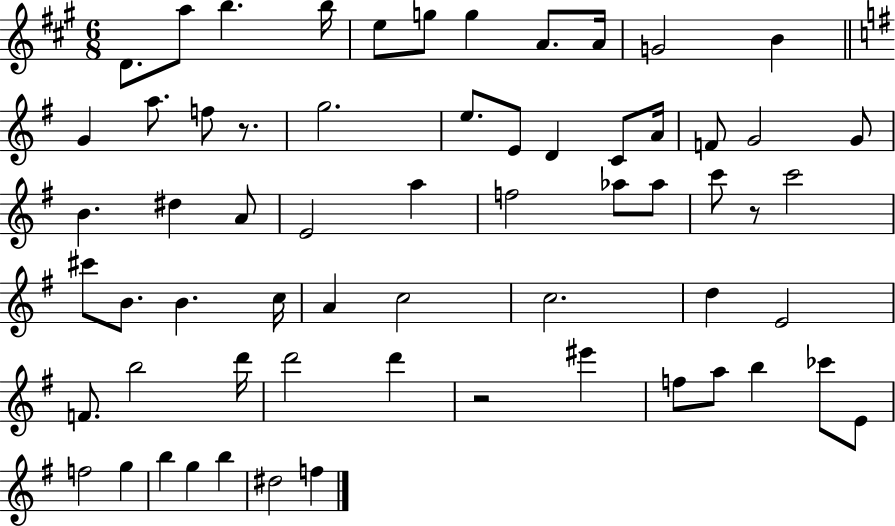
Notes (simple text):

D4/e. A5/e B5/q. B5/s E5/e G5/e G5/q A4/e. A4/s G4/h B4/q G4/q A5/e. F5/e R/e. G5/h. E5/e. E4/e D4/q C4/e A4/s F4/e G4/h G4/e B4/q. D#5/q A4/e E4/h A5/q F5/h Ab5/e Ab5/e C6/e R/e C6/h C#6/e B4/e. B4/q. C5/s A4/q C5/h C5/h. D5/q E4/h F4/e. B5/h D6/s D6/h D6/q R/h E#6/q F5/e A5/e B5/q Cb6/e E4/e F5/h G5/q B5/q G5/q B5/q D#5/h F5/q